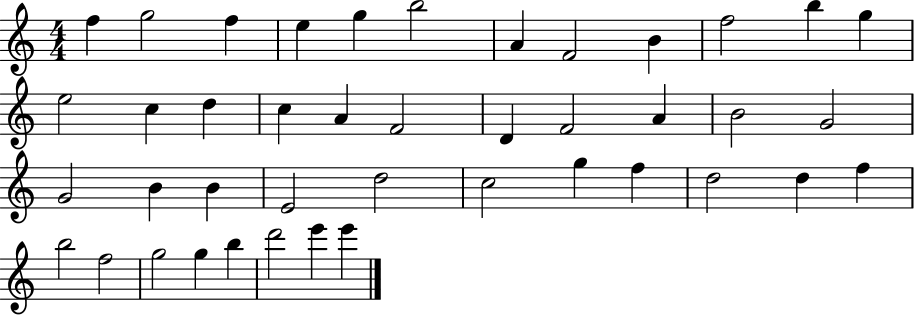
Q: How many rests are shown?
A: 0